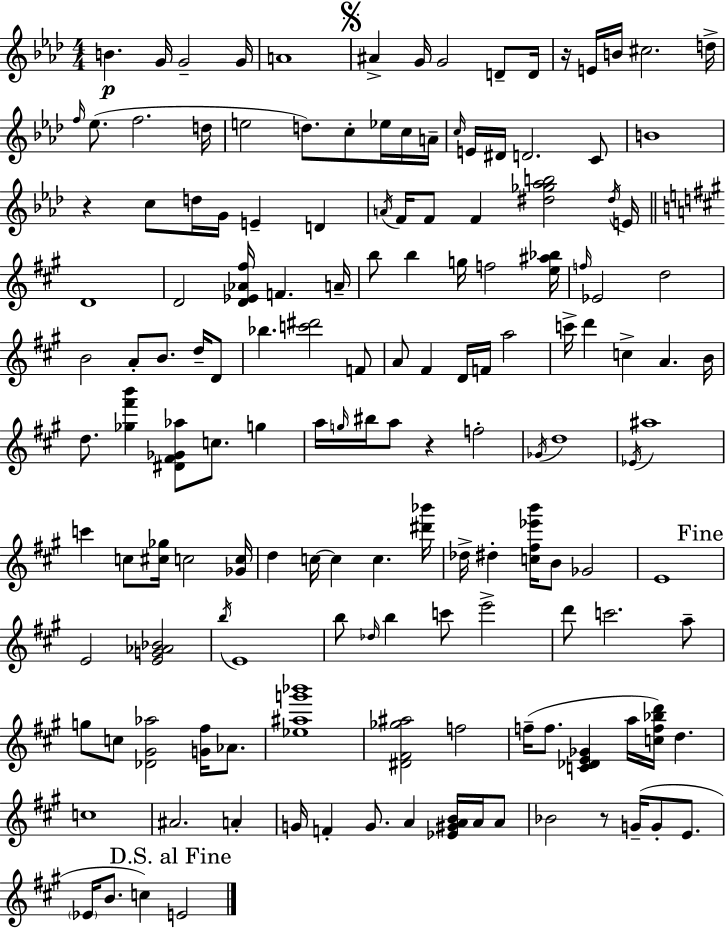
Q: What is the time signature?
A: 4/4